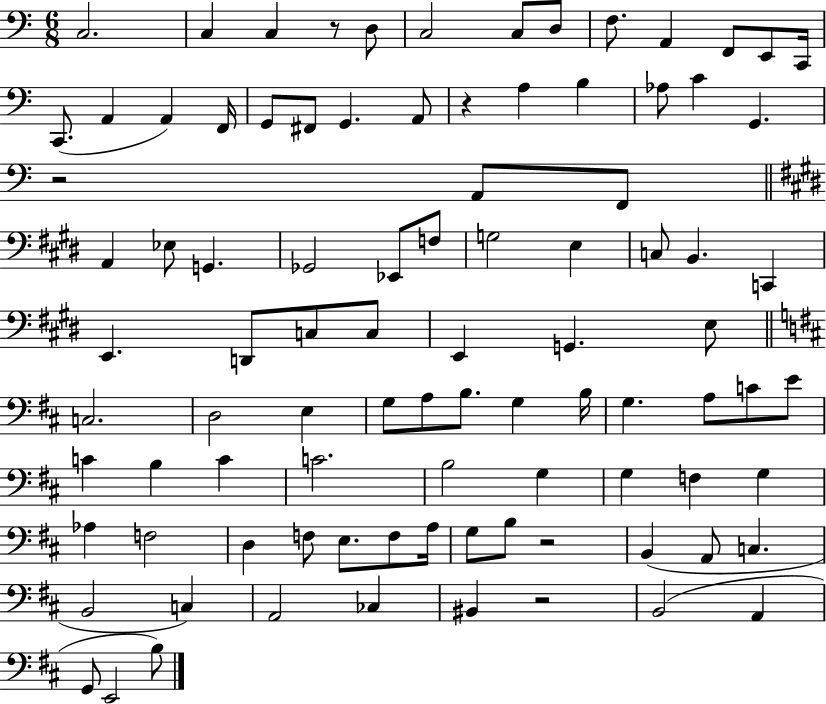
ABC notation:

X:1
T:
M:6/8
L:1/8
K:C clef=bass
C,6 | C,2 C,2 z D, | C,4 C, D, | F,3/2 A,,2 F,, E,, C,,/2 |
(C,,3/2 A,,2 A,,2) F,,/2 | G,, ^F,, G,,3 A,, | z2 A,2 B,2 | _A, C2 G,,3 |
z4 A,, F,, ||
K:E clef=bass
A,,2 _E, =G,,3 | _G,,4 _E,, =F, | =G,4 E,2 | =C, B,,3 =C,,2 |
E,,3 =D,, =C, =C, | E,,2 =G,,3 E, ||
K:D clef=bass
=C,6 | D,4 E,2 | G, A, B,3/2 G,2 B,/2 | G,3 A, =C E |
=C2 B,2 =C2 | =C6 | B,4 G,2 | G,2 =F,2 G,2 |
_A,2 =F,4 | D,2 =F, E,3/2 =F, A,/2 | G, B, z4 | (B,,2 A,, =C,3 |
B,,4 =C,2) | A,,4 _C,2 | ^B,,2 z4 | (B,,4 A,,2 |
G,, E,,4 B,) |]